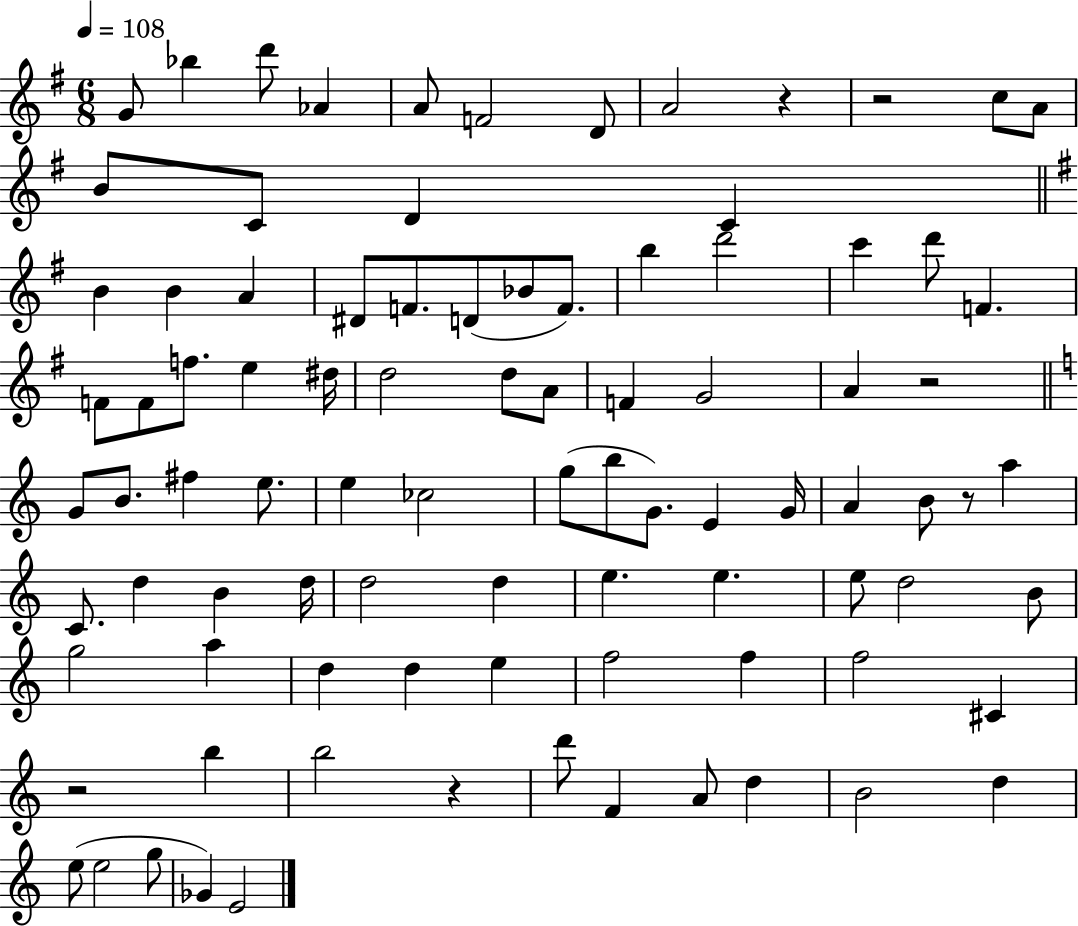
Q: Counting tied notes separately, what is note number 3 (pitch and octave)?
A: D6